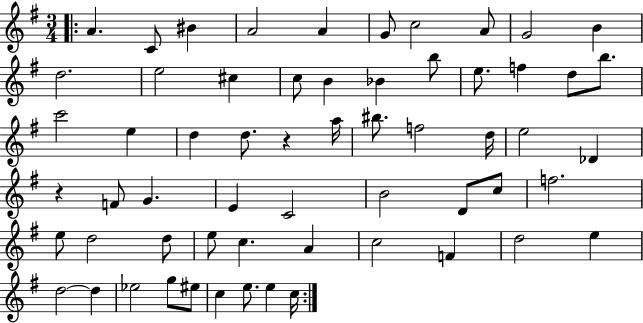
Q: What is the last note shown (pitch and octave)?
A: C5